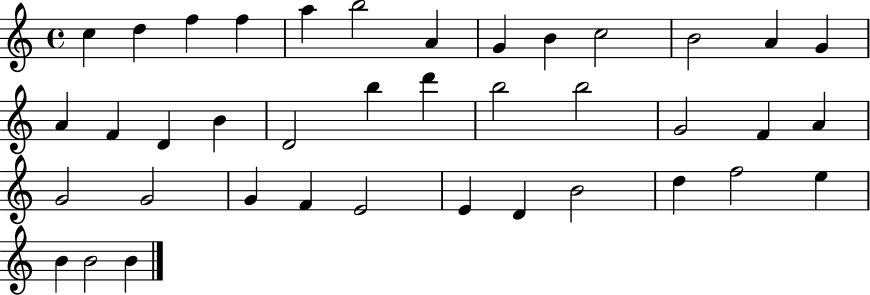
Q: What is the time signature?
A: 4/4